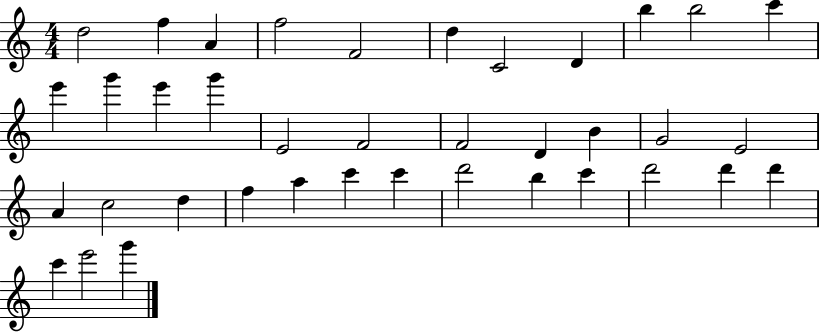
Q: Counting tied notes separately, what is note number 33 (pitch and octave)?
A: D6